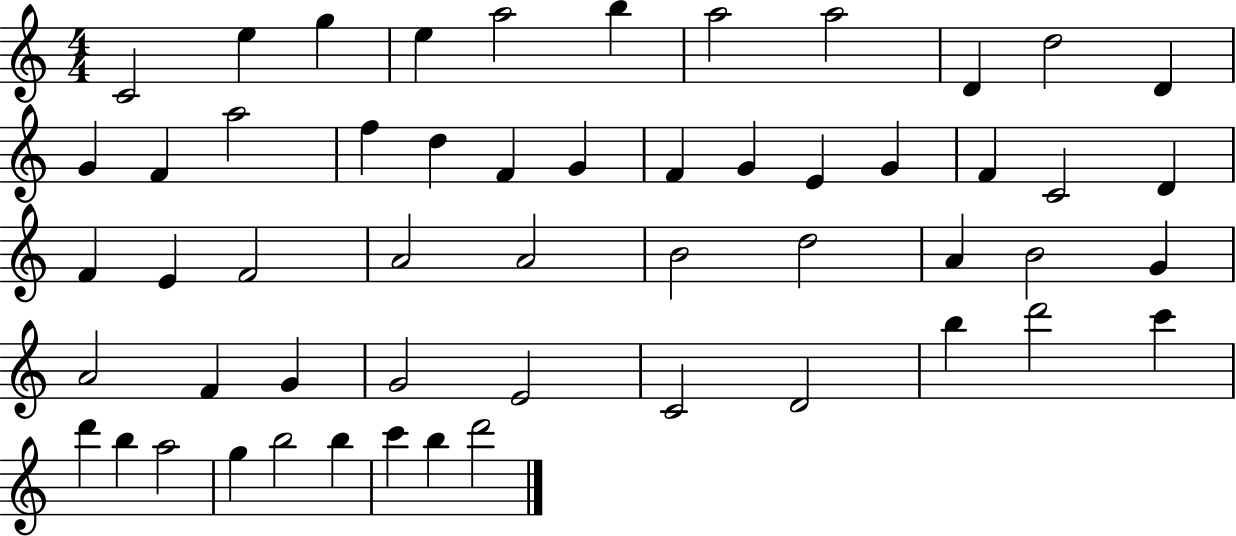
{
  \clef treble
  \numericTimeSignature
  \time 4/4
  \key c \major
  c'2 e''4 g''4 | e''4 a''2 b''4 | a''2 a''2 | d'4 d''2 d'4 | \break g'4 f'4 a''2 | f''4 d''4 f'4 g'4 | f'4 g'4 e'4 g'4 | f'4 c'2 d'4 | \break f'4 e'4 f'2 | a'2 a'2 | b'2 d''2 | a'4 b'2 g'4 | \break a'2 f'4 g'4 | g'2 e'2 | c'2 d'2 | b''4 d'''2 c'''4 | \break d'''4 b''4 a''2 | g''4 b''2 b''4 | c'''4 b''4 d'''2 | \bar "|."
}